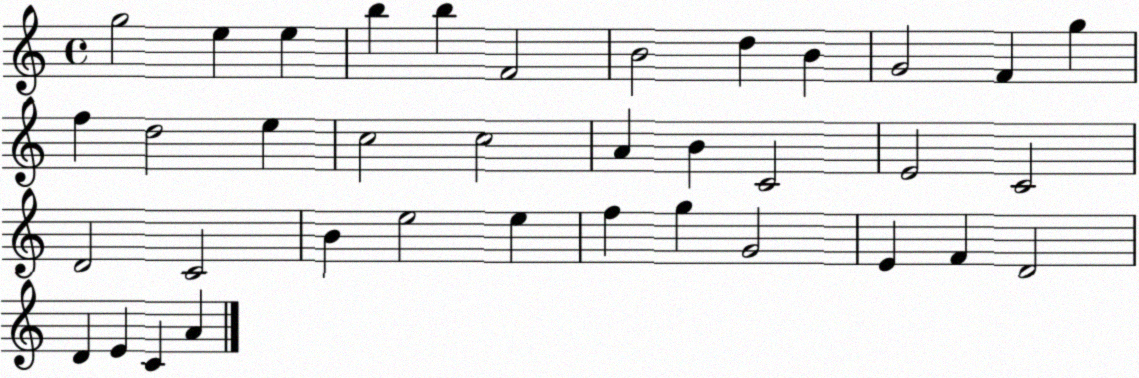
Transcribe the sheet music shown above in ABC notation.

X:1
T:
M:C
L:1/8
K:C
g4 e2 e2 | b2 b2 F4 | B4 d2 B2 | G4 F2 g2 |
f2 d4 e2 | c4 c4 | A2 B2 C4 | E4 C4 |
D4 C4 | B2 e4 e2 | f2 g2 G4 | E2 F2 D4 |
D2 E2 C2 A2 |]